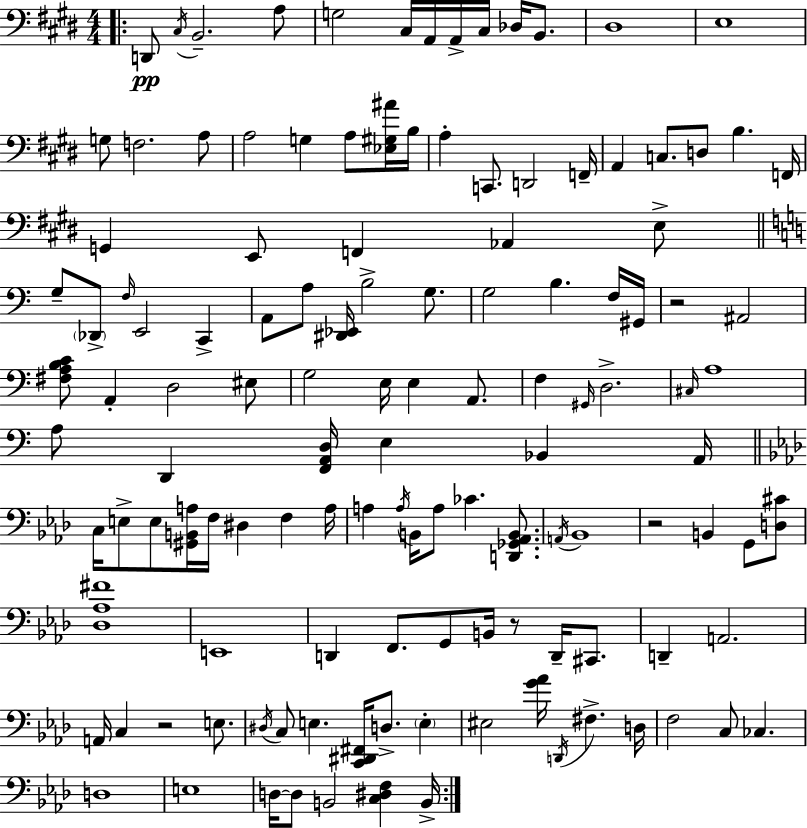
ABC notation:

X:1
T:
M:4/4
L:1/8
K:E clef=bass
|: !pp!=D,, {/C,/2} !tenuto!B,,6 A, | =G,4 C,/2 A,,/2 !accent!A,,/2 C,/2 _D,/2 B,,3/2 | D,8 | E,8 |
=G, =F,6 A, | A,4 =G,2 A, [_E,^G,^A]/2 B,/2 | .A,2 =C,,3/2 =D,,4 !tenuto!=F,,/2 | A,,2 =C,3/2 =D, B,3 =F,,/2 |
=G,,2 E,, =F,,2 _A,,2 !accent!E, ||
K:C clef=bass
!tenuto!G, !accent!_D,, {F,/2} E,,4 !accent!C,,2 | A,, A, [^D,,_E,,]/2 !accent!B,4 G,3/2 | G,4 B,3 F,/2 ^G,,/2 | z4 ^A,,4 |
[^F,A,B,C] .A,,2 D,4 ^E, | G,4 E,/2 E,2 A,,3/2 | F,2 {^G,,/2} !accent!D,6 | {^C,/2} A,8 |
A, D,,2 [F,,A,,D,]/2 E,2 _B,,2 A,,/2 ||
K:Ab clef=bass
C,/2 !accent!=E, =E, [^G,,=B,,=A,]/2 F,/2 ^D,2 F,2 =A,/2 | =A,2 {/=A,/2} =B,,/2 =A, _C3 [=D,,_G,,_A,,=B,,]3/2 | {/=A,,/2} B,,8 | z4 =B,,2 G,, [=D,^C] |
[D,A,^F]8 | =E,,8 | =D,,2 F,,3/2 G,, =B,,/2 z !tenuto!=D,,/2 ^C,,3/2 | !tenuto!=D,,2 =A,,6 |
=A,,/2 C,2 z4 =E,3/2 | {/^D,/2} C, =E,3 [C,,^D,,^F,,]/2 !accent!=D,3/2 .=E,2 | ^E,4 [GA]/2 {/=D,,/2} !accent!^F,3 =D,/2 | F,4 C, _C,3 |
=D,8 | =E,8 | =D,/2- =D, =B,,4 [C,^D,F,]2 !accent!=B,,/2 :|